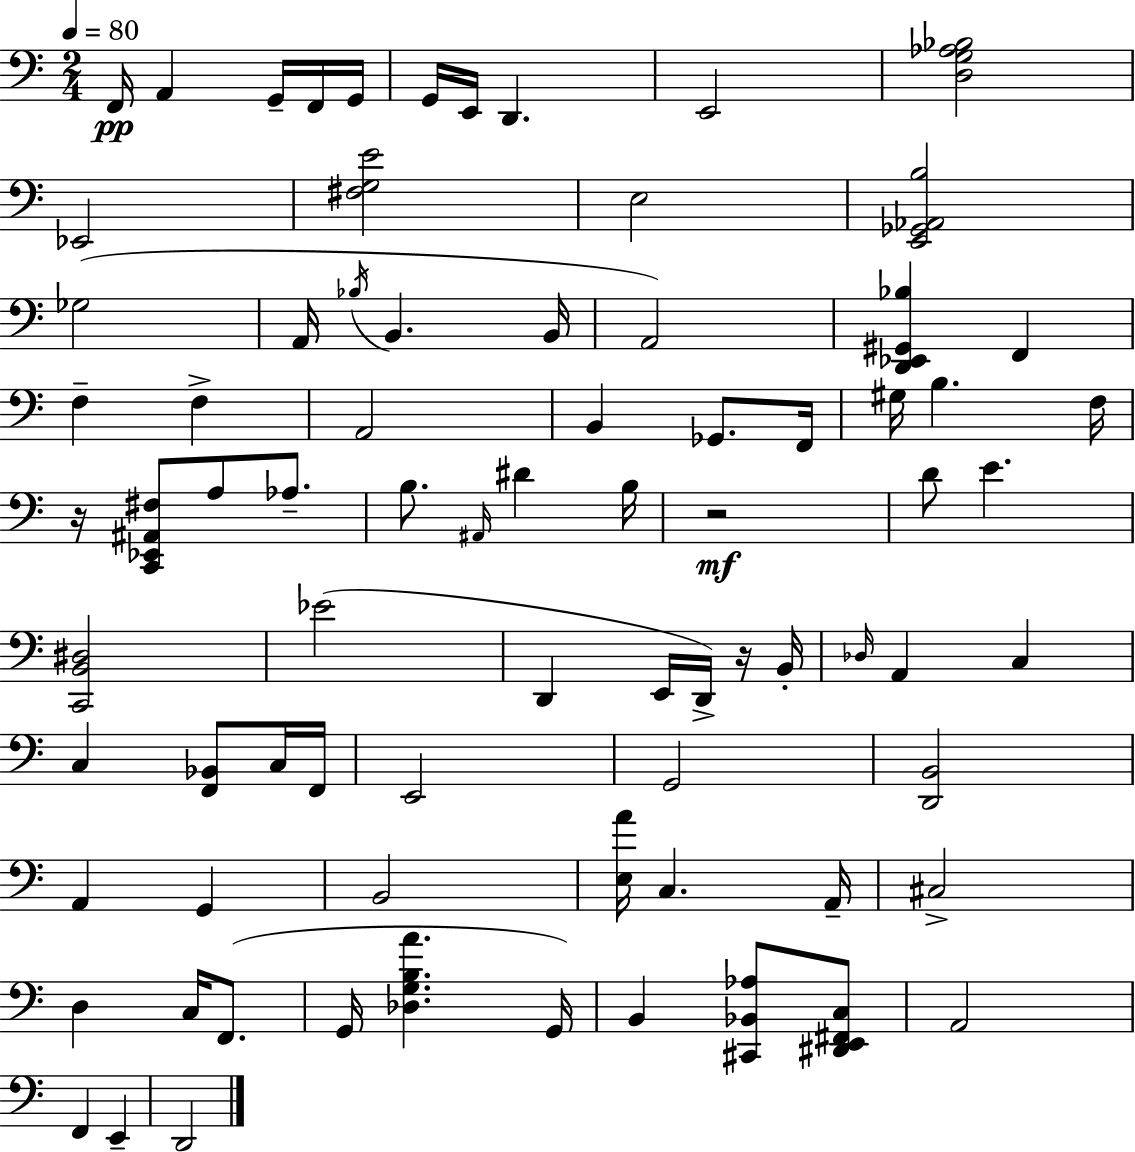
{
  \clef bass
  \numericTimeSignature
  \time 2/4
  \key c \major
  \tempo 4 = 80
  f,16\pp a,4 g,16-- f,16 g,16 | g,16 e,16 d,4. | e,2 | <d g aes bes>2 | \break ees,2 | <fis g e'>2 | e2 | <e, ges, aes, b>2 | \break ges2( | a,16 \acciaccatura { bes16 } b,4. b,16 | a,2) | <d, ees, gis, bes>4 f,4 | \break f4-- f4-> | a,2 | b,4 ges,8. f,16 | gis16 b4. f16 | \break r16 <c, ees, ais, fis>8 a8 aes8.-- | b8. \grace { ais,16 } dis'4 b16 | r2\mf | d'8 e'4. | \break <c, b, dis>2 | ees'2( | d,4 e,16 d,16->) r16 b,16-. | \grace { des16 } a,4 c4 | \break c4 <f, bes,>8 c16 f,16 | e,2 | g,2 | <d, b,>2 | \break a,4 g,4 | b,2 | <e a'>16 c4. a,16-- | cis2-> | \break d4 c16 f,8.( | g,16 <des g b a'>4. g,16) | b,4 <cis, bes, aes>8 <dis, e, fis, c>8 | a,2 | \break f,4 e,4-- | d,2 | \bar "|."
}